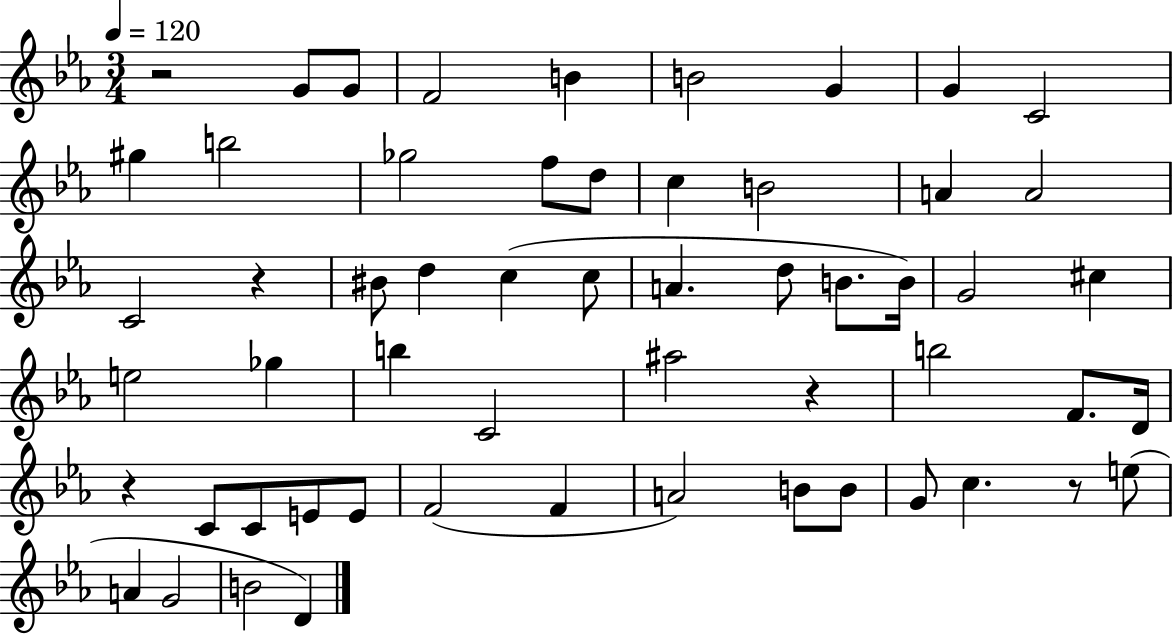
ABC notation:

X:1
T:
M:3/4
L:1/8
Q:1/4=120
K:Eb
z4 G G | F4 =B2 | =B4 G2 | G2 C4 |
^g2 =b4 | _g4 f d | c2 =B4 | =A2 =A4 |
C4 z2 | ^B d2 (c2 c | =A3 d =B3/2 =B/2) | G4 ^c2 |
=e4 _g2 | =b2 C4 | ^a4 z2 | =b4 F3/2 D/2 |
z2 C C =E =E | (F4 F2 | =A4) =B =B | G c3 z (=e |
=A2 G4 | =B4 D2) |]